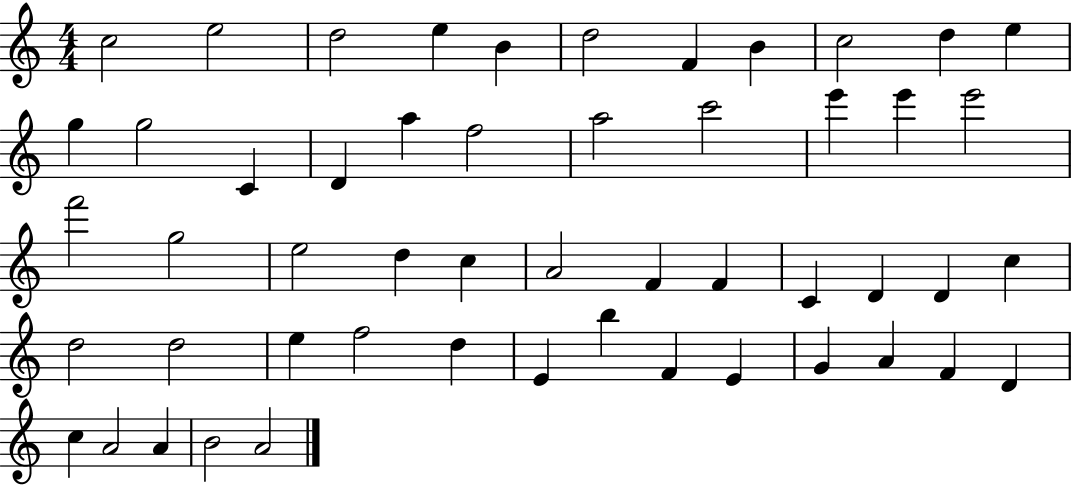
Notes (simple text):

C5/h E5/h D5/h E5/q B4/q D5/h F4/q B4/q C5/h D5/q E5/q G5/q G5/h C4/q D4/q A5/q F5/h A5/h C6/h E6/q E6/q E6/h F6/h G5/h E5/h D5/q C5/q A4/h F4/q F4/q C4/q D4/q D4/q C5/q D5/h D5/h E5/q F5/h D5/q E4/q B5/q F4/q E4/q G4/q A4/q F4/q D4/q C5/q A4/h A4/q B4/h A4/h